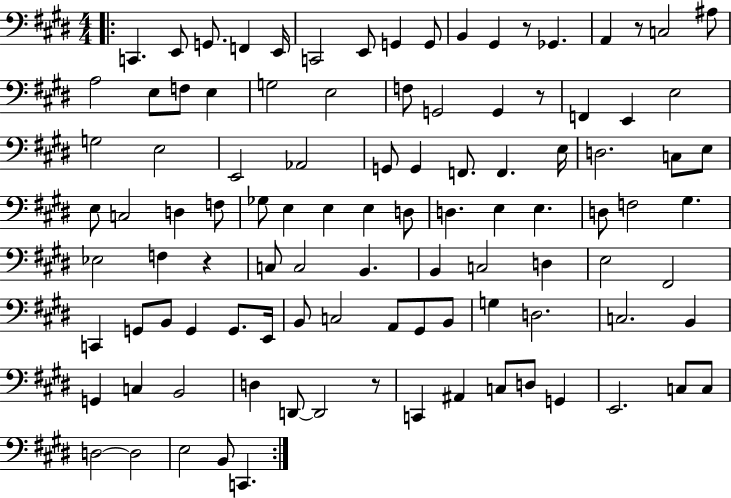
{
  \clef bass
  \numericTimeSignature
  \time 4/4
  \key e \major
  \repeat volta 2 { \bar ".|:" c,4. e,8 g,8. f,4 e,16 | c,2 e,8 g,4 g,8 | b,4 gis,4 r8 ges,4. | a,4 r8 c2 ais8 | \break a2 e8 f8 e4 | g2 e2 | f8 g,2 g,4 r8 | f,4 e,4 e2 | \break g2 e2 | e,2 aes,2 | g,8 g,4 f,8. f,4. e16 | d2. c8 e8 | \break e8 c2 d4 f8 | ges8 e4 e4 e4 d8 | d4. e4 e4. | d8 f2 gis4. | \break ees2 f4 r4 | c8 c2 b,4. | b,4 c2 d4 | e2 fis,2 | \break c,4 g,8 b,8 g,4 g,8. e,16 | b,8 c2 a,8 gis,8 b,8 | g4 d2. | c2. b,4 | \break g,4 c4 b,2 | d4 d,8~ d,2 r8 | c,4 ais,4 c8 d8 g,4 | e,2. c8 c8 | \break d2~ d2 | e2 b,8 c,4. | }
}